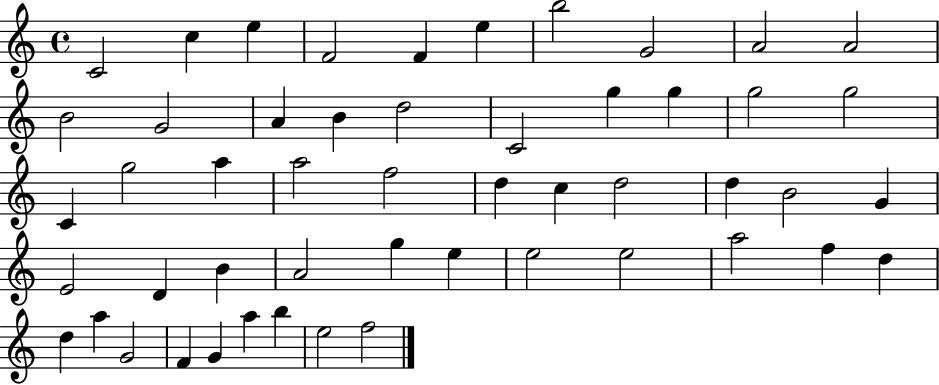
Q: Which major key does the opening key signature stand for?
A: C major